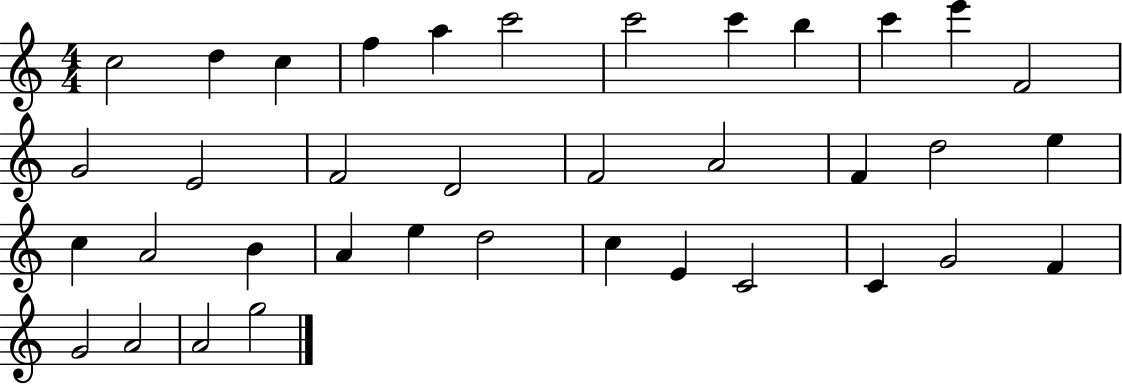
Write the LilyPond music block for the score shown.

{
  \clef treble
  \numericTimeSignature
  \time 4/4
  \key c \major
  c''2 d''4 c''4 | f''4 a''4 c'''2 | c'''2 c'''4 b''4 | c'''4 e'''4 f'2 | \break g'2 e'2 | f'2 d'2 | f'2 a'2 | f'4 d''2 e''4 | \break c''4 a'2 b'4 | a'4 e''4 d''2 | c''4 e'4 c'2 | c'4 g'2 f'4 | \break g'2 a'2 | a'2 g''2 | \bar "|."
}